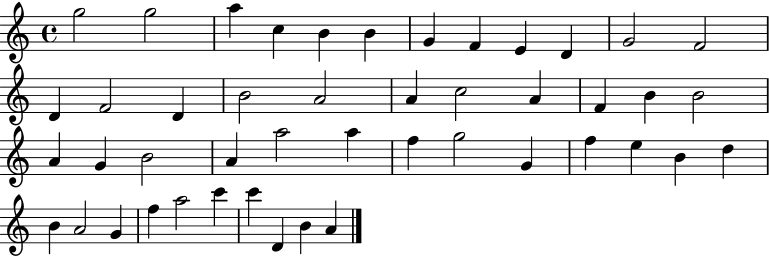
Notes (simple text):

G5/h G5/h A5/q C5/q B4/q B4/q G4/q F4/q E4/q D4/q G4/h F4/h D4/q F4/h D4/q B4/h A4/h A4/q C5/h A4/q F4/q B4/q B4/h A4/q G4/q B4/h A4/q A5/h A5/q F5/q G5/h G4/q F5/q E5/q B4/q D5/q B4/q A4/h G4/q F5/q A5/h C6/q C6/q D4/q B4/q A4/q